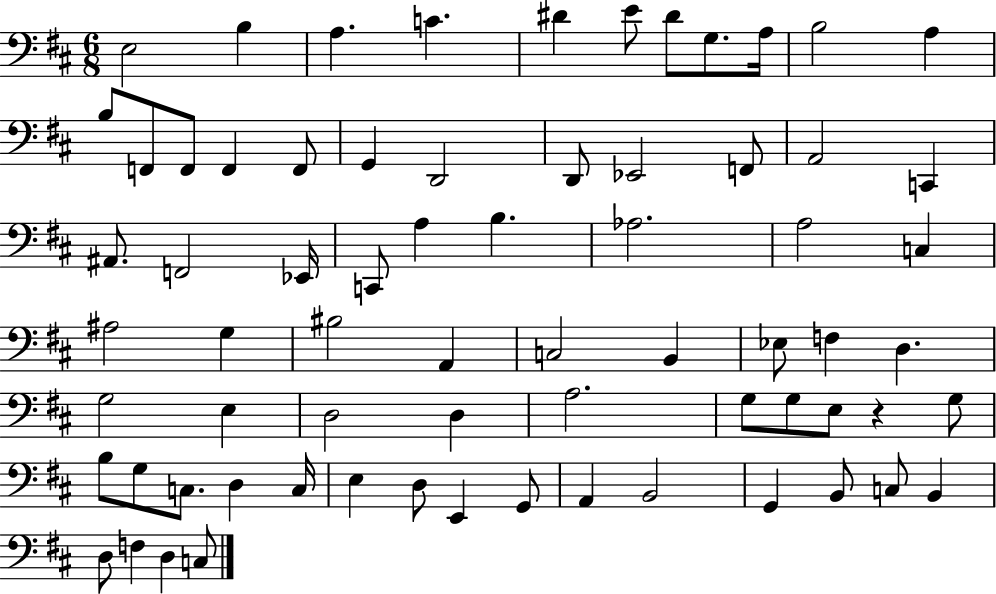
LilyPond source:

{
  \clef bass
  \numericTimeSignature
  \time 6/8
  \key d \major
  e2 b4 | a4. c'4. | dis'4 e'8 dis'8 g8. a16 | b2 a4 | \break b8 f,8 f,8 f,4 f,8 | g,4 d,2 | d,8 ees,2 f,8 | a,2 c,4 | \break ais,8. f,2 ees,16 | c,8 a4 b4. | aes2. | a2 c4 | \break ais2 g4 | bis2 a,4 | c2 b,4 | ees8 f4 d4. | \break g2 e4 | d2 d4 | a2. | g8 g8 e8 r4 g8 | \break b8 g8 c8. d4 c16 | e4 d8 e,4 g,8 | a,4 b,2 | g,4 b,8 c8 b,4 | \break d8 f4 d4 c8 | \bar "|."
}